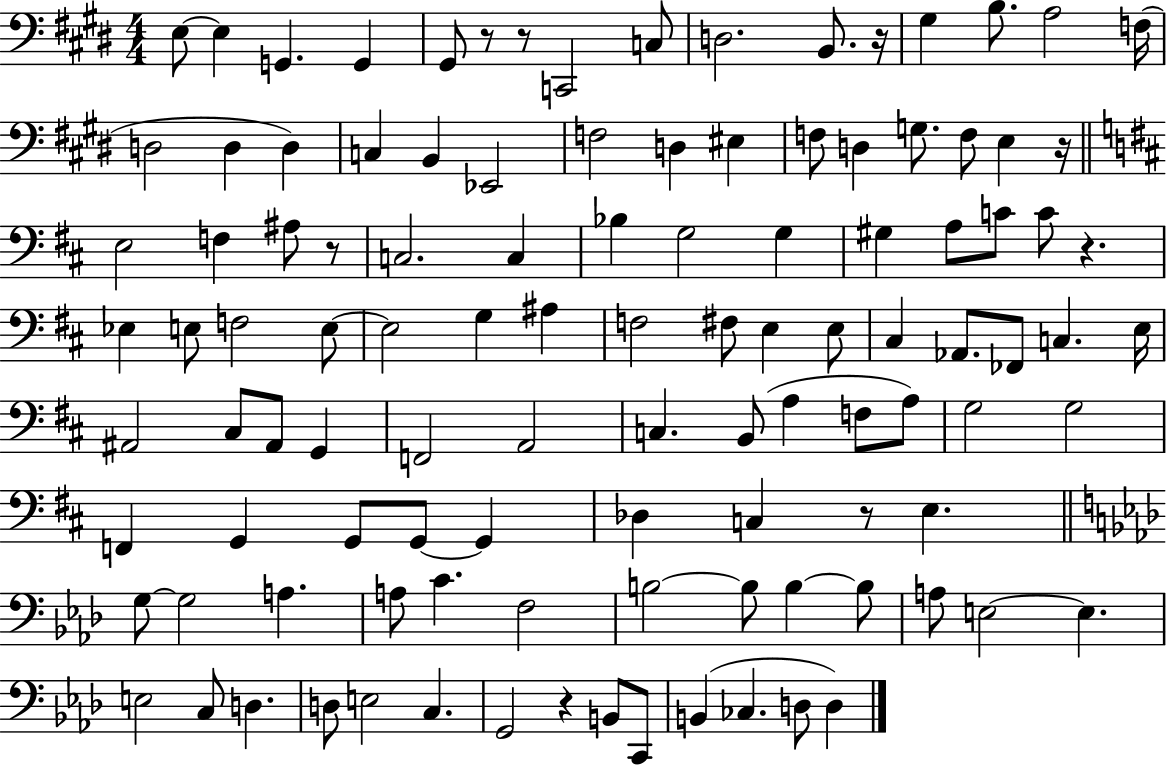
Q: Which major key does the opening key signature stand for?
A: E major